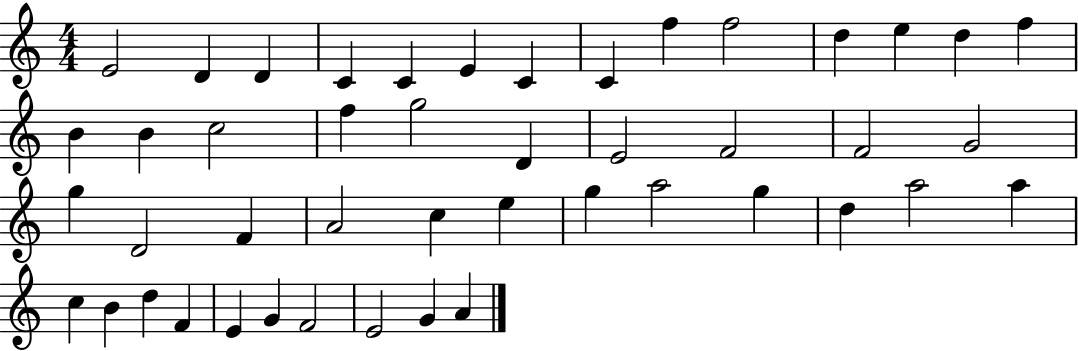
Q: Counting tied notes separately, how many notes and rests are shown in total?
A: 46